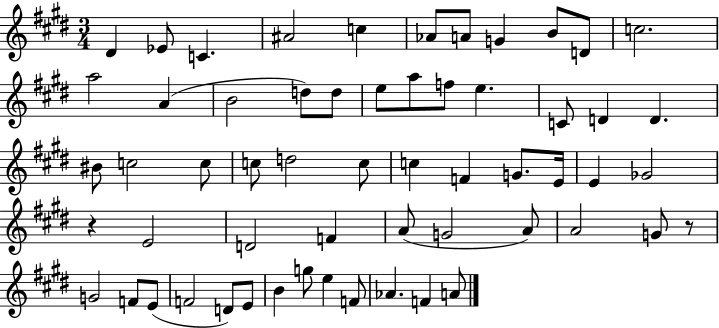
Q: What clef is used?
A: treble